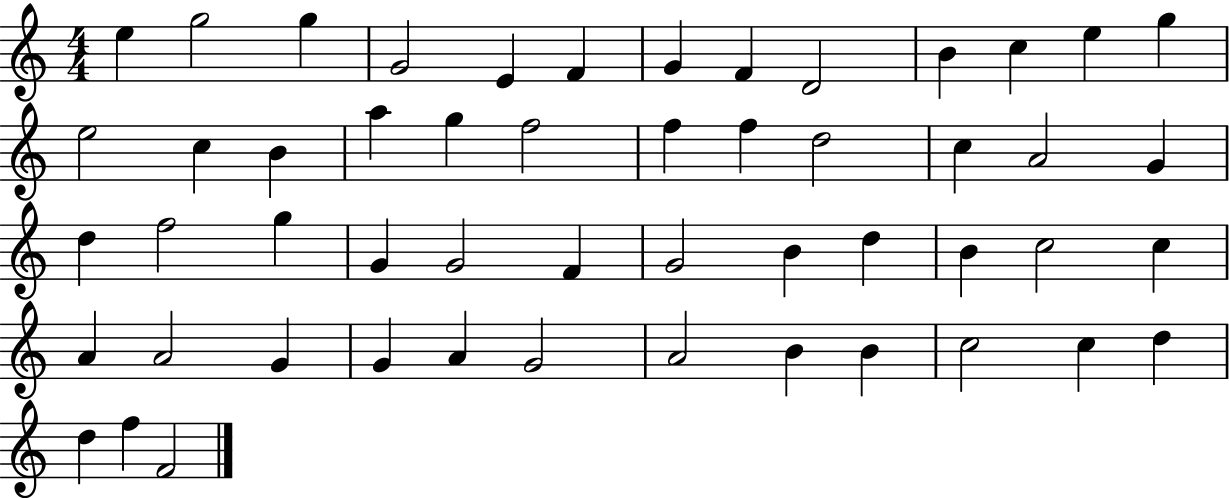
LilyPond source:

{
  \clef treble
  \numericTimeSignature
  \time 4/4
  \key c \major
  e''4 g''2 g''4 | g'2 e'4 f'4 | g'4 f'4 d'2 | b'4 c''4 e''4 g''4 | \break e''2 c''4 b'4 | a''4 g''4 f''2 | f''4 f''4 d''2 | c''4 a'2 g'4 | \break d''4 f''2 g''4 | g'4 g'2 f'4 | g'2 b'4 d''4 | b'4 c''2 c''4 | \break a'4 a'2 g'4 | g'4 a'4 g'2 | a'2 b'4 b'4 | c''2 c''4 d''4 | \break d''4 f''4 f'2 | \bar "|."
}